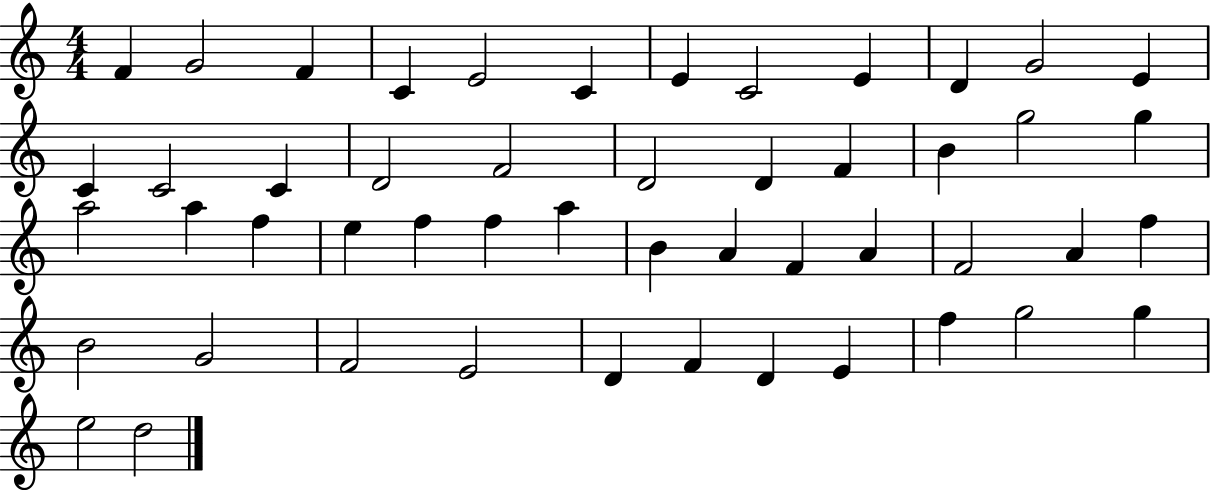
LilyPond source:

{
  \clef treble
  \numericTimeSignature
  \time 4/4
  \key c \major
  f'4 g'2 f'4 | c'4 e'2 c'4 | e'4 c'2 e'4 | d'4 g'2 e'4 | \break c'4 c'2 c'4 | d'2 f'2 | d'2 d'4 f'4 | b'4 g''2 g''4 | \break a''2 a''4 f''4 | e''4 f''4 f''4 a''4 | b'4 a'4 f'4 a'4 | f'2 a'4 f''4 | \break b'2 g'2 | f'2 e'2 | d'4 f'4 d'4 e'4 | f''4 g''2 g''4 | \break e''2 d''2 | \bar "|."
}